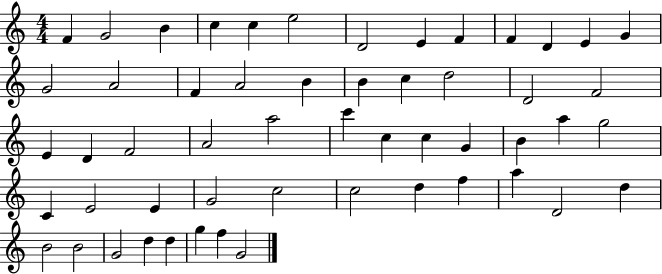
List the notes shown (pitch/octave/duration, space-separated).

F4/q G4/h B4/q C5/q C5/q E5/h D4/h E4/q F4/q F4/q D4/q E4/q G4/q G4/h A4/h F4/q A4/h B4/q B4/q C5/q D5/h D4/h F4/h E4/q D4/q F4/h A4/h A5/h C6/q C5/q C5/q G4/q B4/q A5/q G5/h C4/q E4/h E4/q G4/h C5/h C5/h D5/q F5/q A5/q D4/h D5/q B4/h B4/h G4/h D5/q D5/q G5/q F5/q G4/h